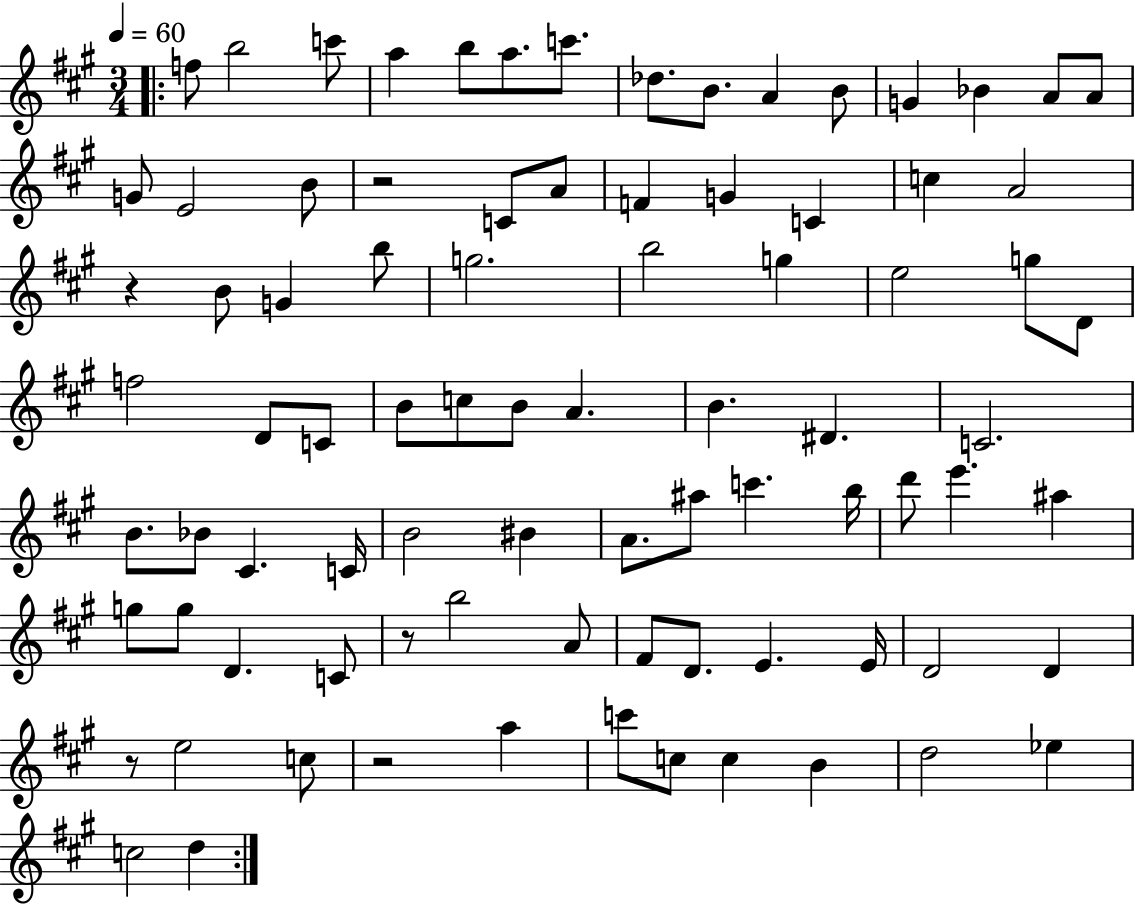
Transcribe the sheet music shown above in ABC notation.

X:1
T:
M:3/4
L:1/8
Q:1/4=60
K:A
|: =f b4 =c' | a2 b a3/2 =c'3/2 | _d3/2 B3/2 A2 B | =G2 _B2 A A |
=G E4 B | z4 =C A | =F2 =G2 =C2 | =c2 A4 |
z2 B =G2 b | =g6 | b4 =g2 | e4 =g D |
=f4 D =C | B =c B A3 | B3 ^D3 | =C6 |
B3/2 _B C3 =C/2 | B4 ^B2 | A3/2 ^a =c'3 b/2 | d' e'3 ^a2 |
=g =g D3 =C | z b4 A | F D3/2 E3 E/2 | D4 D2 |
z e4 =c | z4 a2 | =c' =c =c2 B2 | d4 _e2 |
=c4 d2 :|